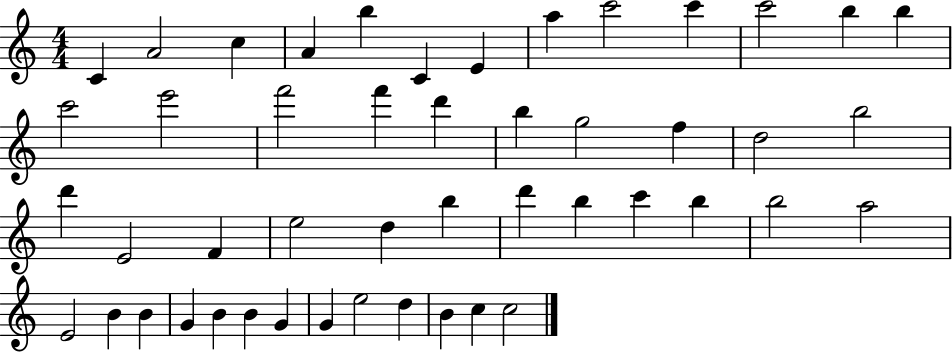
{
  \clef treble
  \numericTimeSignature
  \time 4/4
  \key c \major
  c'4 a'2 c''4 | a'4 b''4 c'4 e'4 | a''4 c'''2 c'''4 | c'''2 b''4 b''4 | \break c'''2 e'''2 | f'''2 f'''4 d'''4 | b''4 g''2 f''4 | d''2 b''2 | \break d'''4 e'2 f'4 | e''2 d''4 b''4 | d'''4 b''4 c'''4 b''4 | b''2 a''2 | \break e'2 b'4 b'4 | g'4 b'4 b'4 g'4 | g'4 e''2 d''4 | b'4 c''4 c''2 | \break \bar "|."
}